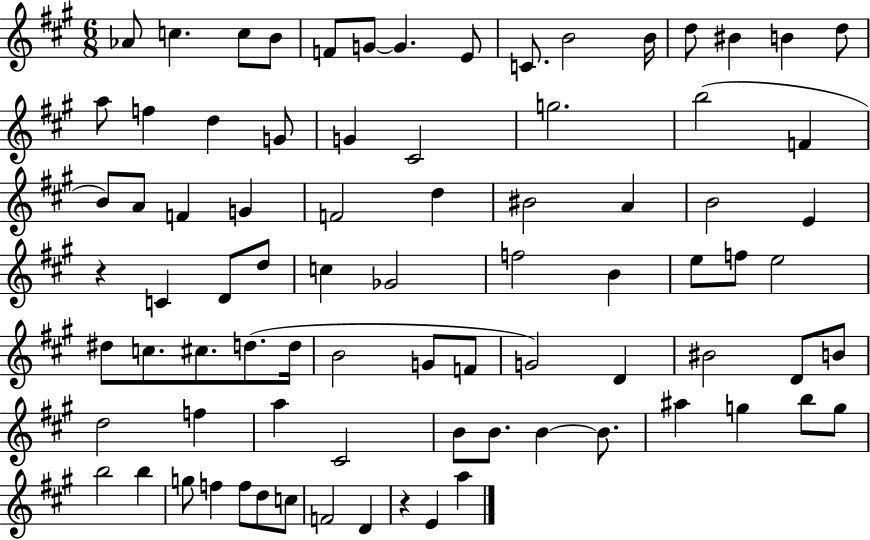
{
  \clef treble
  \numericTimeSignature
  \time 6/8
  \key a \major
  aes'8 c''4. c''8 b'8 | f'8 g'8~ g'4. e'8 | c'8. b'2 b'16 | d''8 bis'4 b'4 d''8 | \break a''8 f''4 d''4 g'8 | g'4 cis'2 | g''2. | b''2( f'4 | \break b'8) a'8 f'4 g'4 | f'2 d''4 | bis'2 a'4 | b'2 e'4 | \break r4 c'4 d'8 d''8 | c''4 ges'2 | f''2 b'4 | e''8 f''8 e''2 | \break dis''8 c''8. cis''8. d''8.( d''16 | b'2 g'8 f'8 | g'2) d'4 | bis'2 d'8 b'8 | \break d''2 f''4 | a''4 cis'2 | b'8 b'8. b'4~ b'8. | ais''4 g''4 b''8 g''8 | \break b''2 b''4 | g''8 f''4 f''8 d''8 c''8 | f'2 d'4 | r4 e'4 a''4 | \break \bar "|."
}